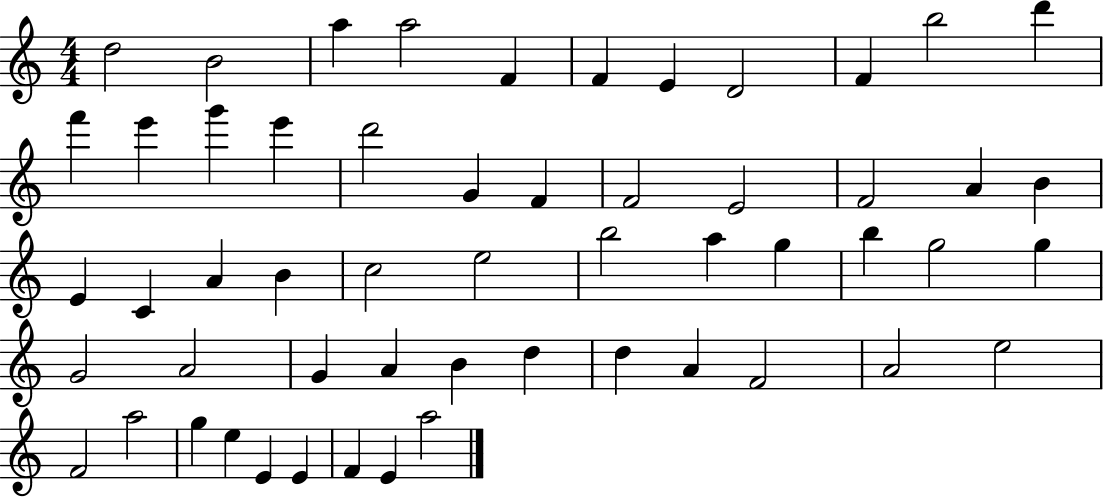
D5/h B4/h A5/q A5/h F4/q F4/q E4/q D4/h F4/q B5/h D6/q F6/q E6/q G6/q E6/q D6/h G4/q F4/q F4/h E4/h F4/h A4/q B4/q E4/q C4/q A4/q B4/q C5/h E5/h B5/h A5/q G5/q B5/q G5/h G5/q G4/h A4/h G4/q A4/q B4/q D5/q D5/q A4/q F4/h A4/h E5/h F4/h A5/h G5/q E5/q E4/q E4/q F4/q E4/q A5/h